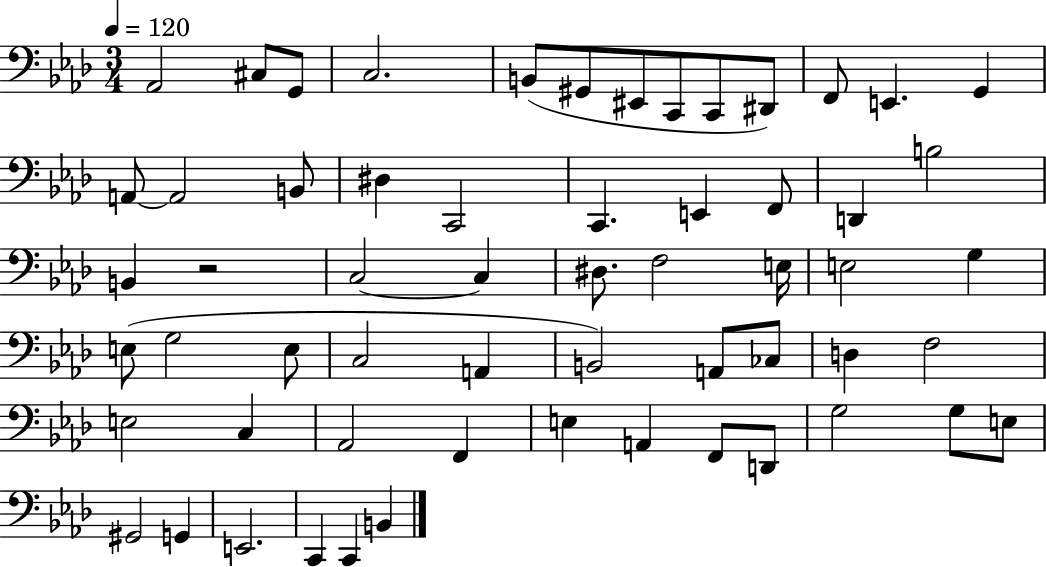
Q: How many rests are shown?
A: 1